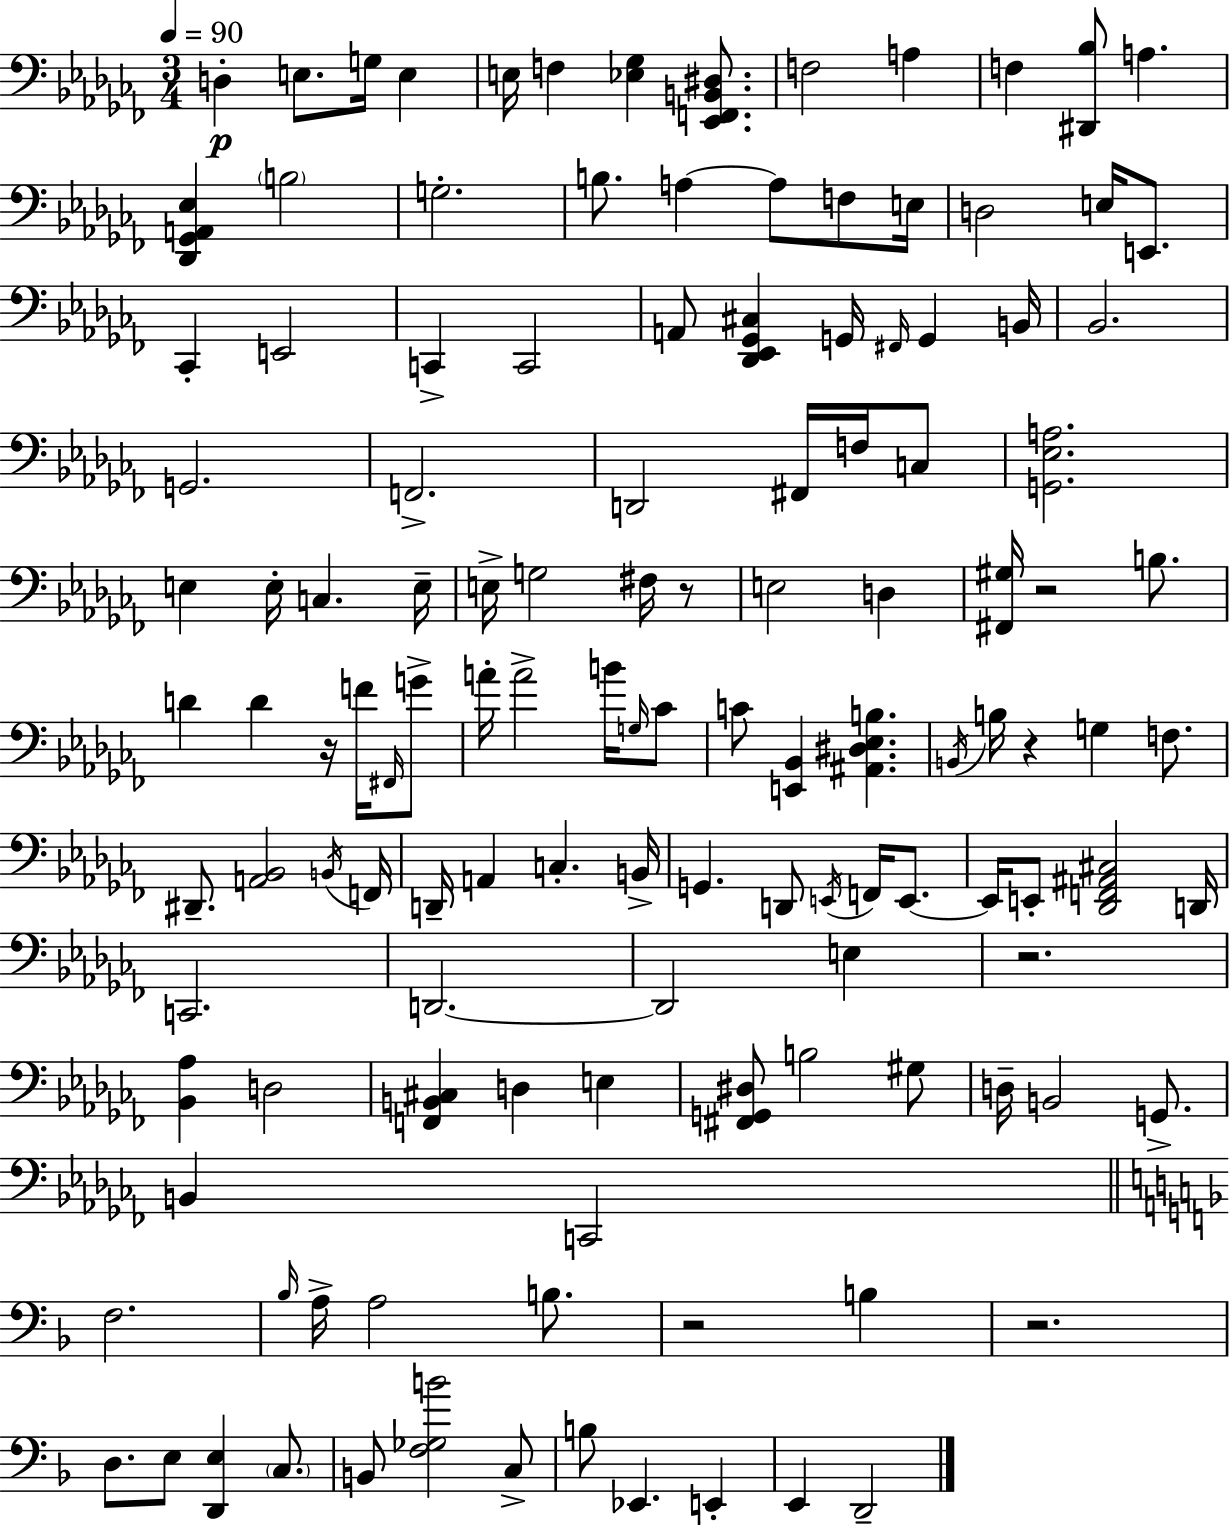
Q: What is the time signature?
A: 3/4